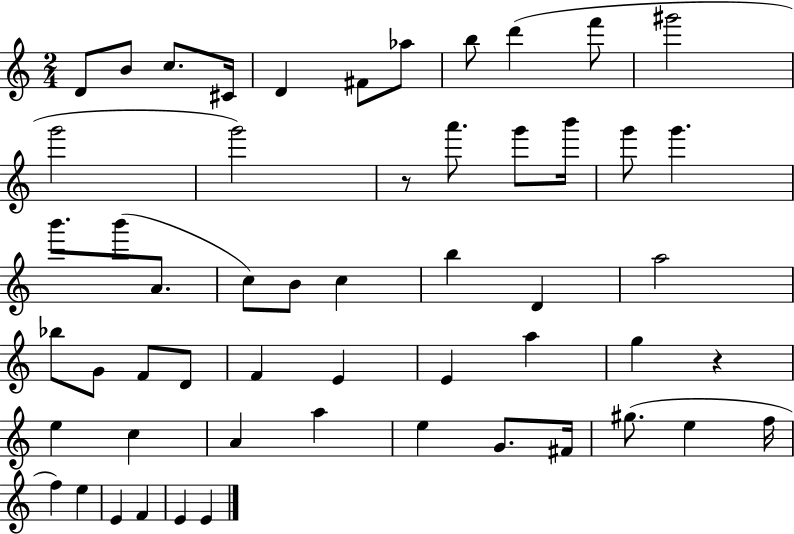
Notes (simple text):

D4/e B4/e C5/e. C#4/s D4/q F#4/e Ab5/e B5/e D6/q F6/e G#6/h G6/h G6/h R/e A6/e. G6/e B6/s G6/e G6/q. B6/e. B6/e A4/e. C5/e B4/e C5/q B5/q D4/q A5/h Bb5/e G4/e F4/e D4/e F4/q E4/q E4/q A5/q G5/q R/q E5/q C5/q A4/q A5/q E5/q G4/e. F#4/s G#5/e. E5/q F5/s F5/q E5/q E4/q F4/q E4/q E4/q